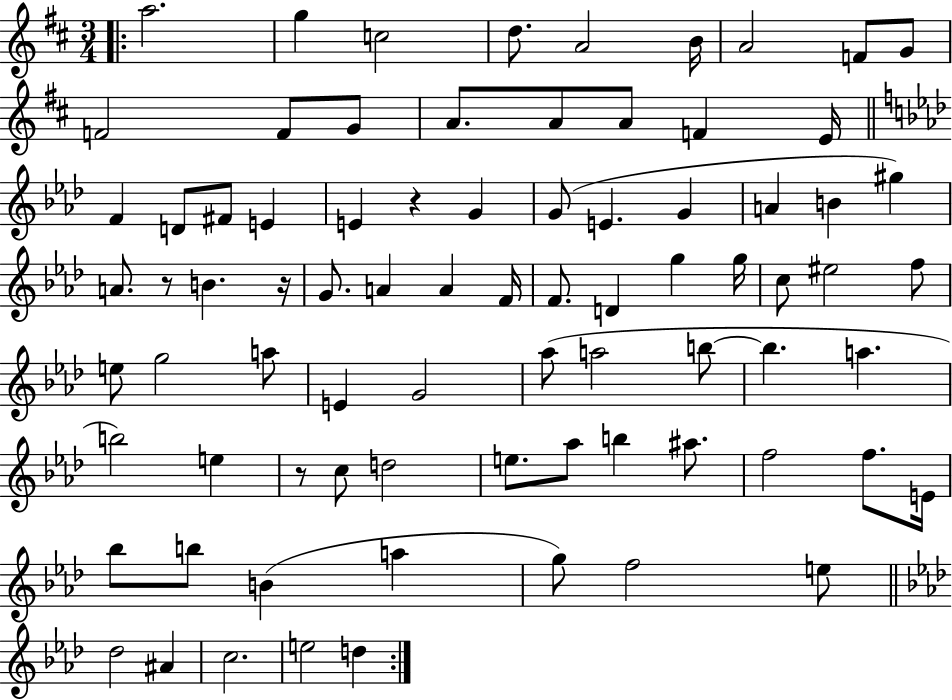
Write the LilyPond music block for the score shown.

{
  \clef treble
  \numericTimeSignature
  \time 3/4
  \key d \major
  \repeat volta 2 { \bar ".|:" a''2. | g''4 c''2 | d''8. a'2 b'16 | a'2 f'8 g'8 | \break f'2 f'8 g'8 | a'8. a'8 a'8 f'4 e'16 | \bar "||" \break \key f \minor f'4 d'8 fis'8 e'4 | e'4 r4 g'4 | g'8( e'4. g'4 | a'4 b'4 gis''4) | \break a'8. r8 b'4. r16 | g'8. a'4 a'4 f'16 | f'8. d'4 g''4 g''16 | c''8 eis''2 f''8 | \break e''8 g''2 a''8 | e'4 g'2 | aes''8( a''2 b''8~ | b''4. a''4. | \break b''2) e''4 | r8 c''8 d''2 | e''8. aes''8 b''4 ais''8. | f''2 f''8. e'16 | \break bes''8 b''8 b'4( a''4 | g''8) f''2 e''8 | \bar "||" \break \key aes \major des''2 ais'4 | c''2. | e''2 d''4 | }
}